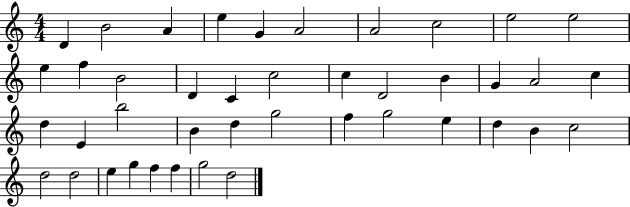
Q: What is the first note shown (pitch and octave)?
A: D4